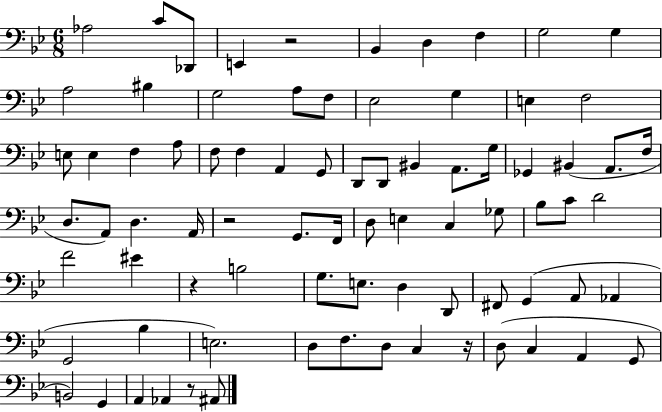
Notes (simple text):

Ab3/h C4/e Db2/e E2/q R/h Bb2/q D3/q F3/q G3/h G3/q A3/h B#3/q G3/h A3/e F3/e Eb3/h G3/q E3/q F3/h E3/e E3/q F3/q A3/e F3/e F3/q A2/q G2/e D2/e D2/e B#2/q A2/e. G3/s Gb2/q B#2/q A2/e. F3/s D3/e. A2/e D3/q. A2/s R/h G2/e. F2/s D3/e E3/q C3/q Gb3/e Bb3/e C4/e D4/h F4/h E#4/q R/q B3/h G3/e. E3/e. D3/q D2/e F#2/e G2/q A2/e Ab2/q G2/h Bb3/q E3/h. D3/e F3/e. D3/e C3/q R/s D3/e C3/q A2/q G2/e B2/h G2/q A2/q Ab2/q R/e A#2/e